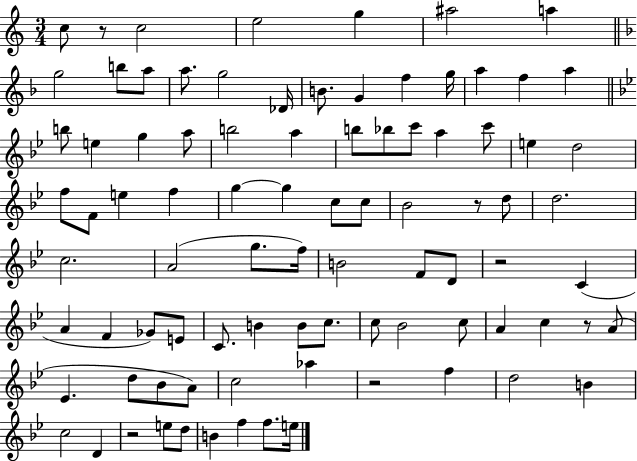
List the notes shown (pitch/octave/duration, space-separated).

C5/e R/e C5/h E5/h G5/q A#5/h A5/q G5/h B5/e A5/e A5/e. G5/h Db4/s B4/e. G4/q F5/q G5/s A5/q F5/q A5/q B5/e E5/q G5/q A5/e B5/h A5/q B5/e Bb5/e C6/e A5/q C6/e E5/q D5/h F5/e F4/e E5/q F5/q G5/q G5/q C5/e C5/e Bb4/h R/e D5/e D5/h. C5/h. A4/h G5/e. F5/s B4/h F4/e D4/e R/h C4/q A4/q F4/q Gb4/e E4/e C4/e. B4/q B4/e C5/e. C5/e Bb4/h C5/e A4/q C5/q R/e A4/e Eb4/q. D5/e Bb4/e A4/e C5/h Ab5/q R/h F5/q D5/h B4/q C5/h D4/q R/h E5/e D5/e B4/q F5/q F5/e. E5/s